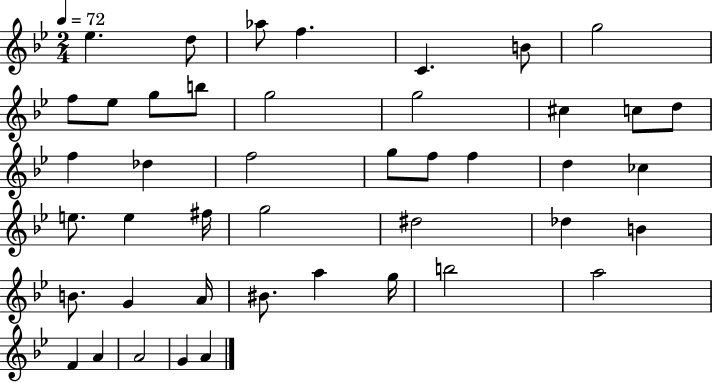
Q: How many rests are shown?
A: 0